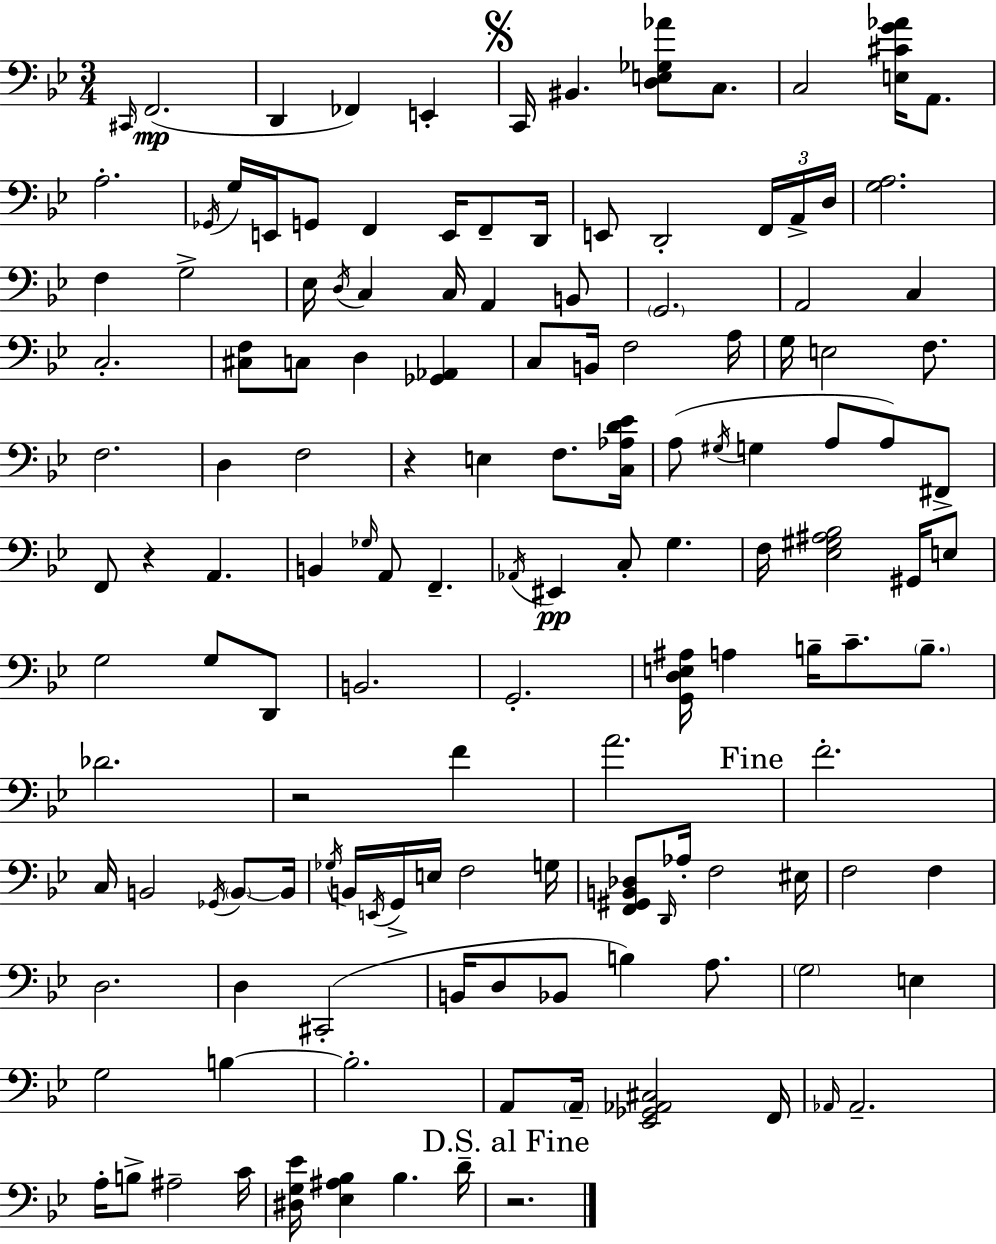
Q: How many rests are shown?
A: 4